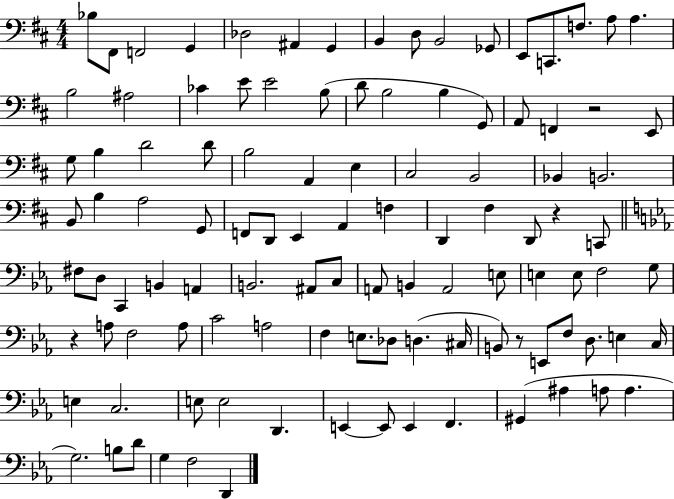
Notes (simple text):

Bb3/e F#2/e F2/h G2/q Db3/h A#2/q G2/q B2/q D3/e B2/h Gb2/e E2/e C2/e. F3/e. A3/e A3/q. B3/h A#3/h Cb4/q E4/e E4/h B3/e D4/e B3/h B3/q G2/e A2/e F2/q R/h E2/e G3/e B3/q D4/h D4/e B3/h A2/q E3/q C#3/h B2/h Bb2/q B2/h. B2/e B3/q A3/h G2/e F2/e D2/e E2/q A2/q F3/q D2/q F#3/q D2/e R/q C2/e F#3/e D3/e C2/q B2/q A2/q B2/h. A#2/e C3/e A2/e B2/q A2/h E3/e E3/q E3/e F3/h G3/e R/q A3/e F3/h A3/e C4/h A3/h F3/q E3/e. Db3/e D3/q. C#3/s B2/e R/e E2/e F3/e D3/e. E3/q C3/s E3/q C3/h. E3/e E3/h D2/q. E2/q E2/e E2/q F2/q. G#2/q A#3/q A3/e A3/q. G3/h. B3/e D4/e G3/q F3/h D2/q